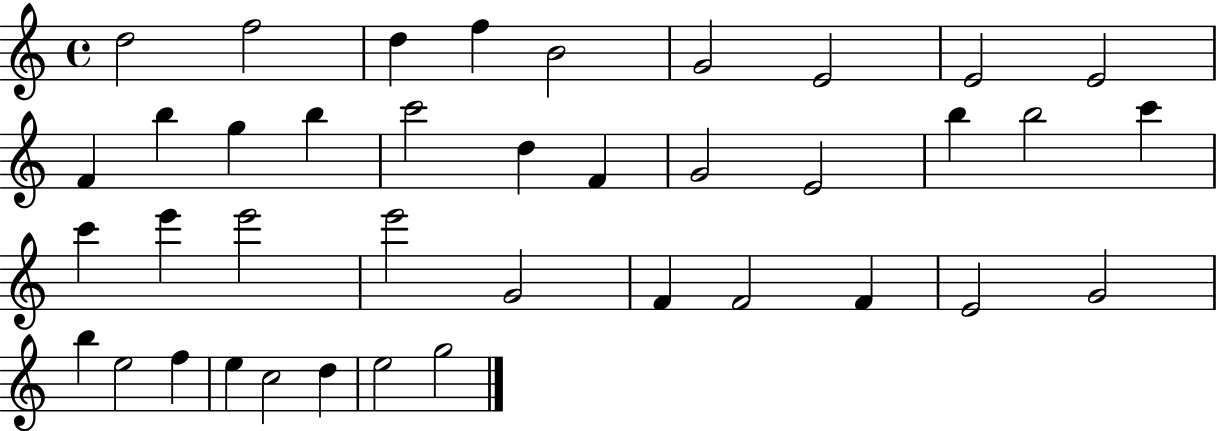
{
  \clef treble
  \time 4/4
  \defaultTimeSignature
  \key c \major
  d''2 f''2 | d''4 f''4 b'2 | g'2 e'2 | e'2 e'2 | \break f'4 b''4 g''4 b''4 | c'''2 d''4 f'4 | g'2 e'2 | b''4 b''2 c'''4 | \break c'''4 e'''4 e'''2 | e'''2 g'2 | f'4 f'2 f'4 | e'2 g'2 | \break b''4 e''2 f''4 | e''4 c''2 d''4 | e''2 g''2 | \bar "|."
}